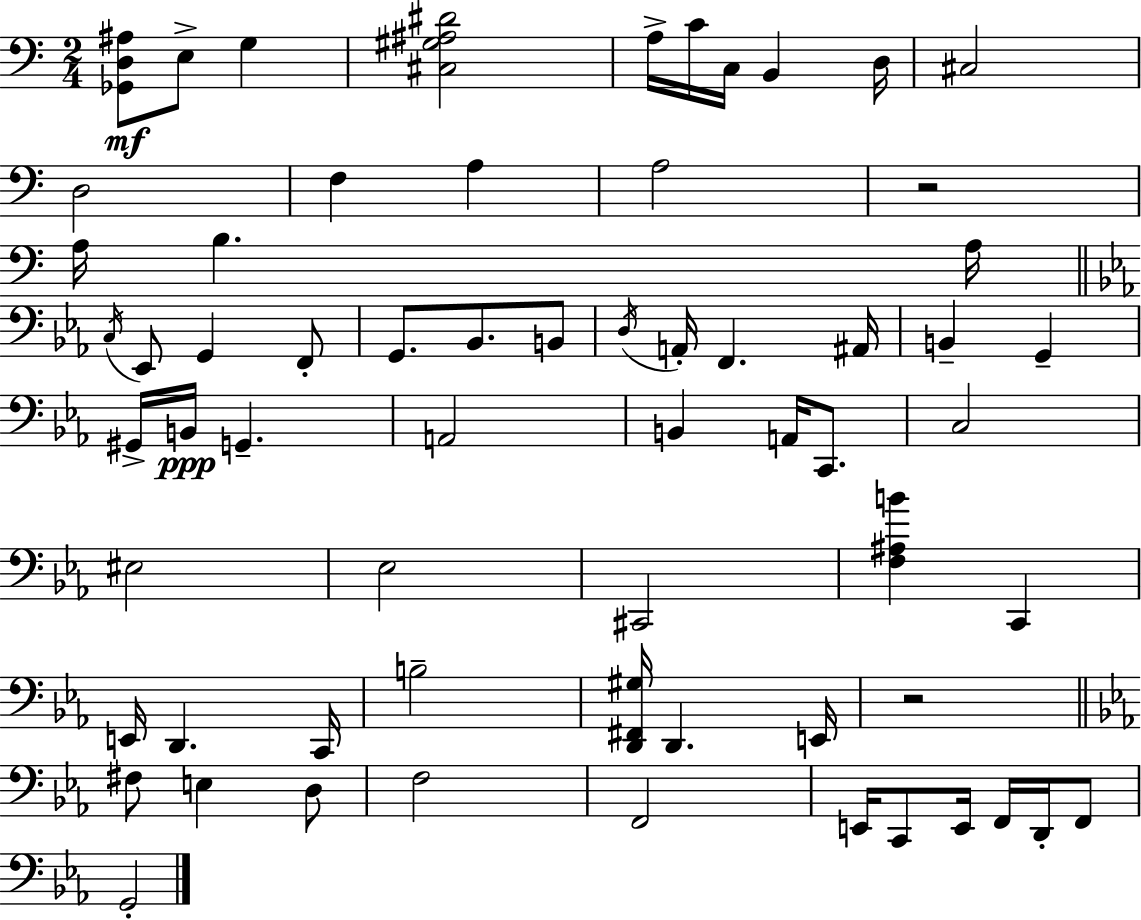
X:1
T:
M:2/4
L:1/8
K:C clef=bass
!mf![_G,,D,^A,] !accent!E, =G,2 | [^C,^G,^A,^D]4 | !accent!A,/2 C/2 C,/2 B,,2 D,/2 | ^C,4 |
D,4 | F,2 A,2 | A,4 | z4 |
A,/2 B,3 A,/2 ||
K:Eb clef=bass
{/C,/2} E,, G,,2 .F,, | G,,3/2 B,,3/2 =B,, | {/D,/2} .=A,,/2 F,,3 ^A,,/2 | !tenuto!=B,,2 !tenuto!G,,2 |
!accent!^G,,/2 !ppp!=B,,/2 !tenuto!=G,,3 | =A,,4 | =B,,2 =A,,/2 C,,3/2 | C,4 |
^E,4 | E,4 | ^C,,4 | [F,^A,=B]2 C,,2 |
=E,,/2 D,,3 C,,/2 | !tenuto!=B,4 | [D,,^F,,^G,]/2 D,,3 =E,,/2 | z4 ||
K:Eb clef=bass
^F, =E,2 D, | F,4 | F,,4 | =E,,/2 C,, =E,,/2 F,,/2 .D,,/2 F,, |
.G,,4 |]